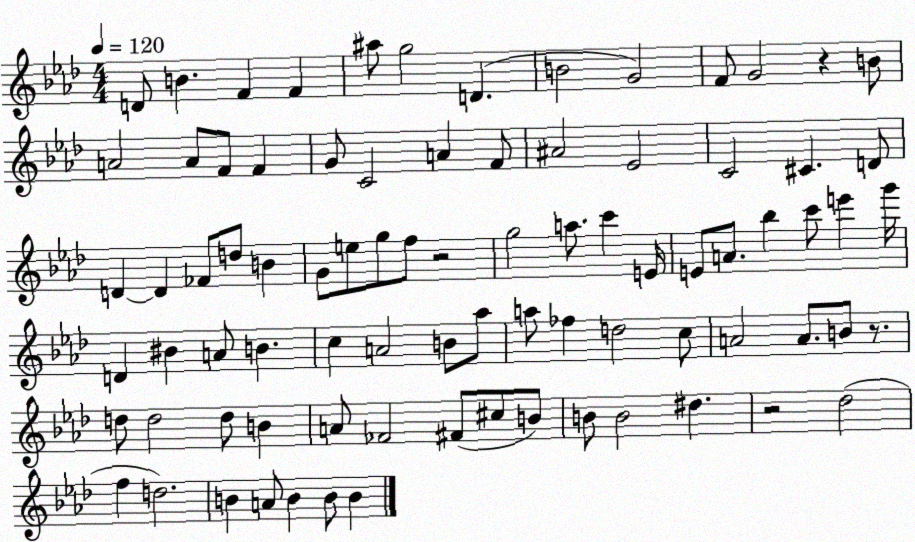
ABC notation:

X:1
T:
M:4/4
L:1/8
Q:1/4=120
K:Ab
=D =B3 F2 F2 | ^a g4 (=D3 | =B4 G4) | F G4 z2 =B |
=A4 =A F F2 | G C4 =A2 F | ^A4 E4 | C4 ^C3 =D |
=D2- =D2 _F =d =B2 | G =e g f z4 | g4 =a3/2 c'2 =E/2 | =E =A3/2 b2 c' =e'2 g'/2 |
=D2 ^B2 =A =B3 | c2 =A4 =B _a | =a _f2 =d4 c | =A4 =A3/2 =B z3/2 |
=d =d4 =d =B2 | =A _F4 (^F ^c =B) | =B =B4 ^d3 | z4 (d4 |
f2 =d6) | =B2 =A =B2 =B =B2 |]